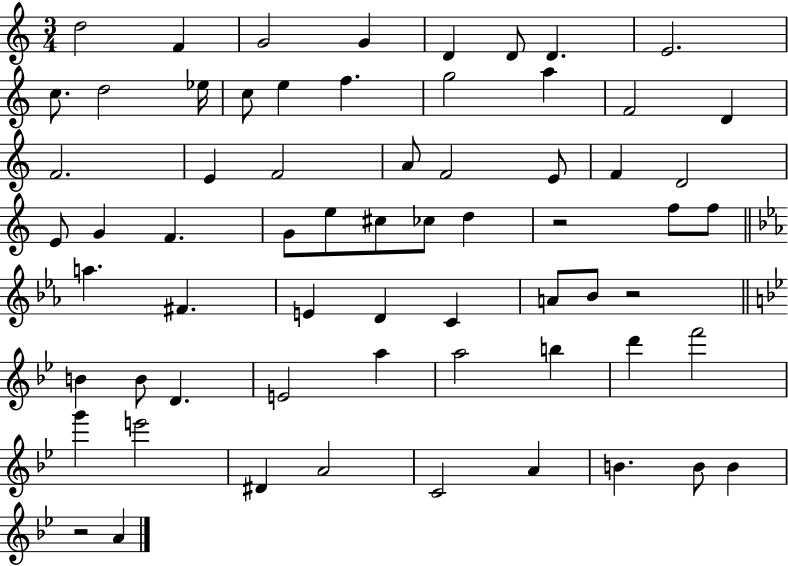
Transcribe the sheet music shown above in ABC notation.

X:1
T:
M:3/4
L:1/8
K:C
d4 F2 | G4 G2 | D2 D D3 | E6 |
c3/2 d4 _e/2 | c e2 f3 | g4 a2 | F4 D2 |
F6 | E2 F4 | A F4 E | F2 D4 |
E G2 F3 | G e ^c _c d2 | z4 f f ||
K:Eb
=a3 ^F3 | =E2 D2 C2 | =A B z4 ||
K:Bb
=B2 =B D3 | =E4 a2 | a4 =b2 | d'2 f'4 |
g'2 =e'4 | ^D2 A4 | C4 A2 | =B3 =B =B2 |
z4 A2 |]